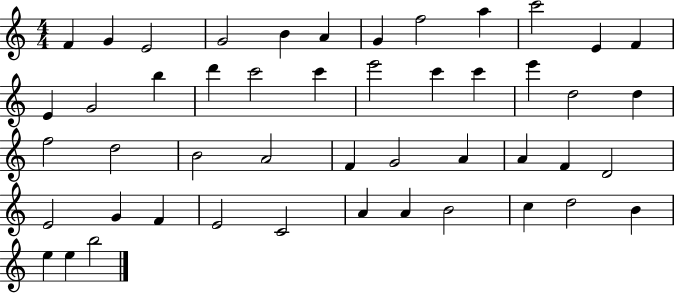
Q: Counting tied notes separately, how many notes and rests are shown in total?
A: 48